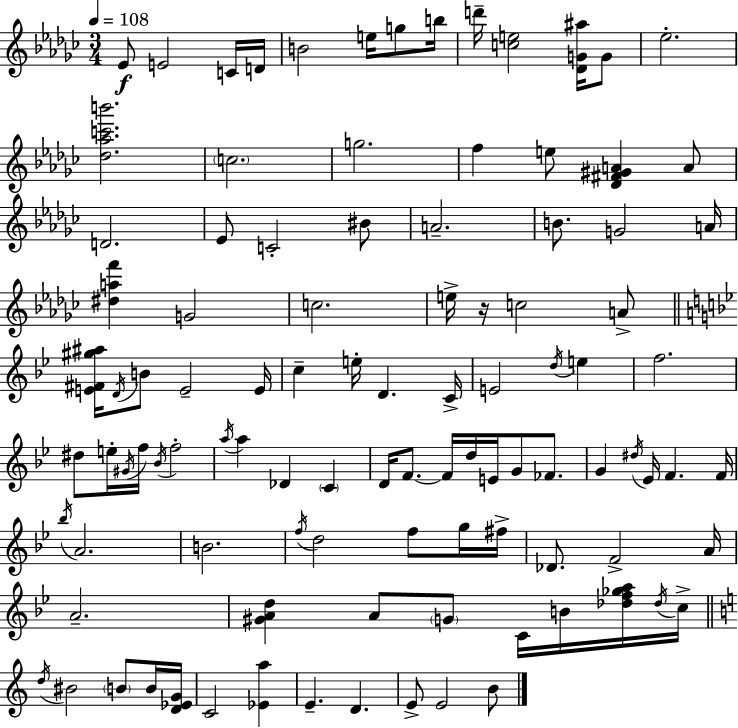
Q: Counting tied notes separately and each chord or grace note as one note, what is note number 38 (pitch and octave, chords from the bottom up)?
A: E4